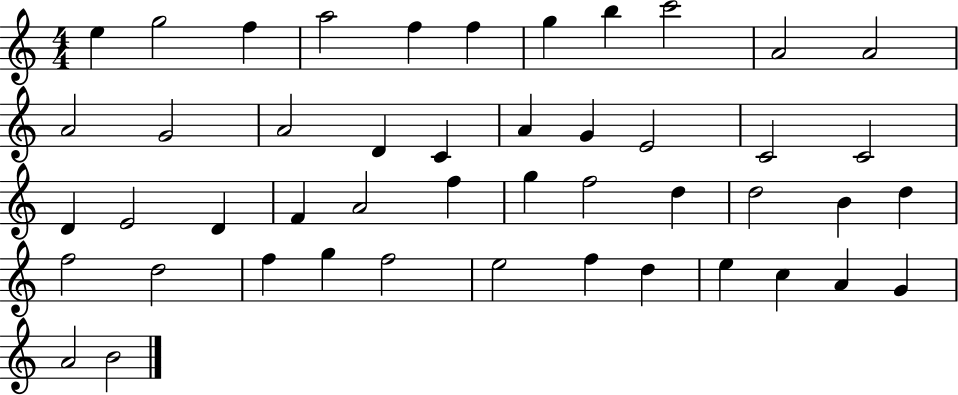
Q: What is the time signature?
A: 4/4